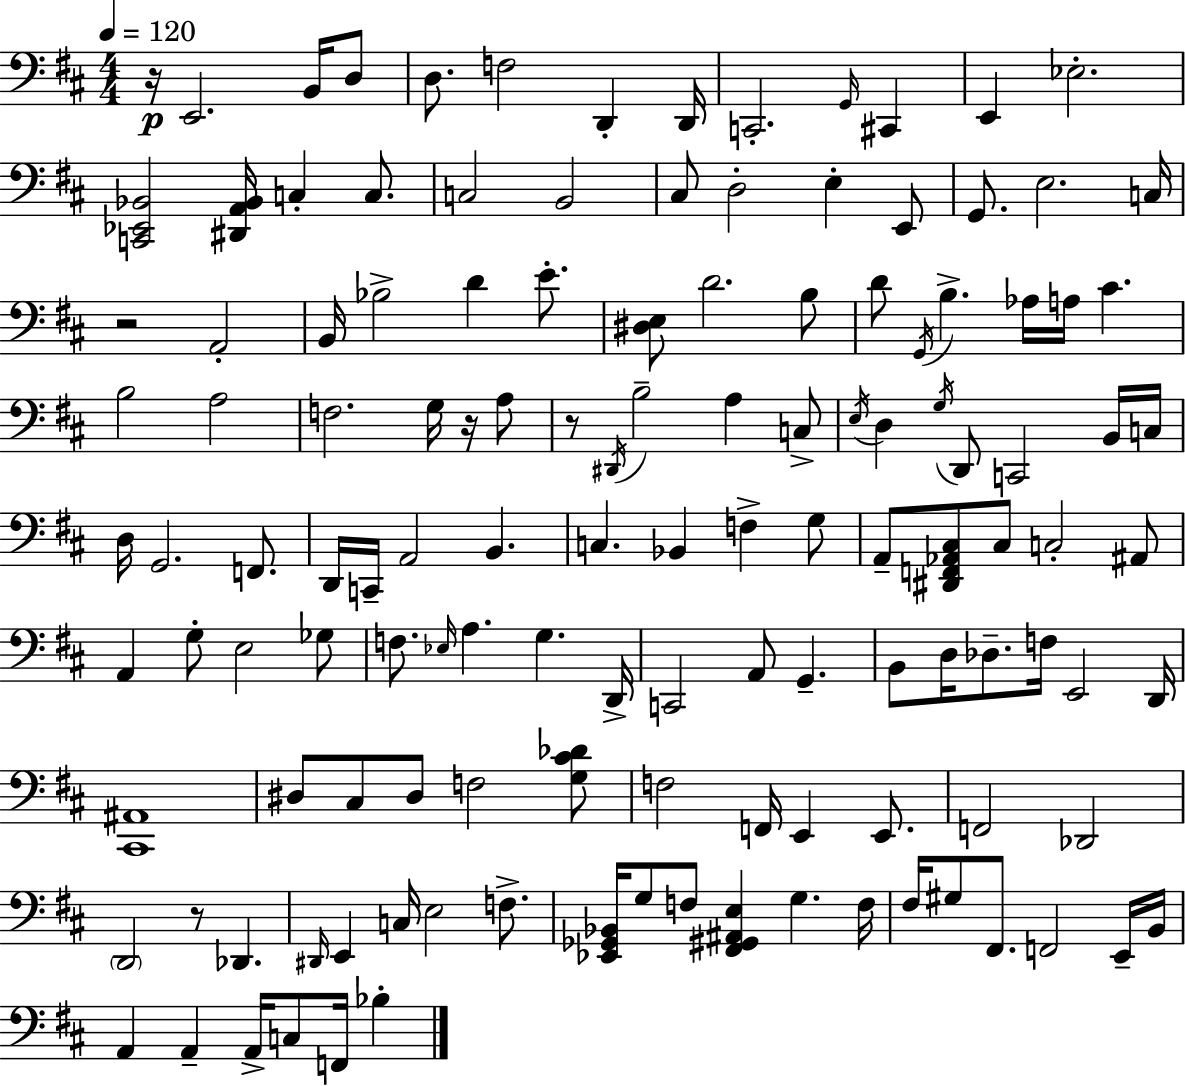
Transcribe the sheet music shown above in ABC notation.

X:1
T:
M:4/4
L:1/8
Q:1/4=120
K:D clef=bass
!p!z/2 E,,6 B,,/2 D, | D,3/2 =F,4 .D,,2 D,,/2 | .=C,,6 {G,,/2} ^C,,2 | E,,2 ._E,6 |
[=C,,_E,,_B,,]4 [^D,,A,,_B,,]/2 .=C,2 =C,3/2 | =C,4 B,,4 | C, .D,4 .E,2 E,, | G,,3/2 E,6 =C,/2 |
z4 .A,,4 | B,,/2 !accent!_B,4 D2 .E3/2 | [^D,E,] =D6 B, | D {/G,,/2} !accent!B,3 _A,/2 =A,/2 C3 |
B,4 A,4 | =F,6 G,/2 z/2 A, | z {/^D,,/2} !tenuto!B,4 A,2 !accent!=C, | {/E,/2} D,2 {/G,/2} D,, =C,,4 B,,/2 =C,/2 |
D,/2 G,,6 =F,,3/2 | D,,/2 !tenuto!=C,,/2 A,,4 B,,3 | =C,3 _B,,2 !accent!=F,2 G, | !tenuto!A,, [^D,,=F,,_A,,C,] C, .=C,4 ^A,, |
A,,2 .G, E,4 _G, | =F,3/2 {_E,/2} A,3 G,3 !accent!D,,/2 | =C,,4 A,, !tenuto!G,,3 | B,, D,/2 !tenuto!_D,3/2 =F,/2 E,,4 =D,,/2 |
[C,,^A,,]8 | ^D, C, ^D, =F,4 [G,C_D] | =F,4 =F,,/2 E,,2 E,,3/2 | =F,,4 _D,,4 |
D,,4 z _D,,3 | {^D,,/2} E,,2 =C,/2 E,4 !accent!=F,3/2 | [_E,,_G,,_B,,]/2 =G, =F, [^F,,^G,,^A,,=E,]2 =G,3 =F,/2 | F,/2 ^G, F,,3/2 =F,,4 !tenuto!E,,/2 B,,/2 |
A,,2 !tenuto!A,,2 !accent!A,,/2 =C, =F,,/2 ._B,2 |]